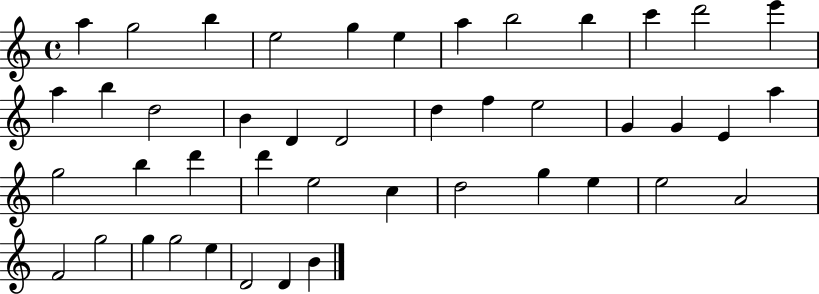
X:1
T:
M:C
L:1/8
K:C
a2 g4 b2 | e4 g2 e2 | a2 b4 b2 | c'2 d'4 e'2 |
a2 b2 d4 | B2 D2 D4 | d2 f2 e4 | G2 G2 E2 a2 |
g4 b2 d'2 | d'2 e4 c2 | d4 g2 e2 | e4 A4 |
F4 g4 | g2 g4 e2 | D4 D2 B2 |]